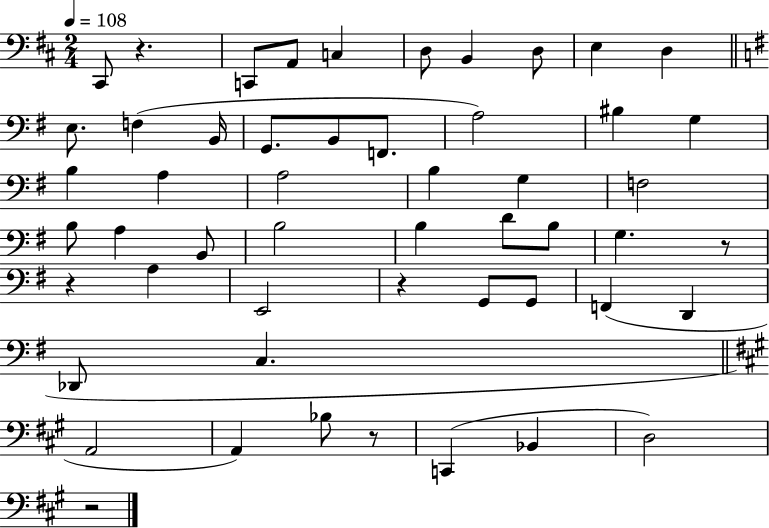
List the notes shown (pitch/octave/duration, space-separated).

C#2/e R/q. C2/e A2/e C3/q D3/e B2/q D3/e E3/q D3/q E3/e. F3/q B2/s G2/e. B2/e F2/e. A3/h B#3/q G3/q B3/q A3/q A3/h B3/q G3/q F3/h B3/e A3/q B2/e B3/h B3/q D4/e B3/e G3/q. R/e R/q A3/q E2/h R/q G2/e G2/e F2/q D2/q Db2/e C3/q. A2/h A2/q Bb3/e R/e C2/q Bb2/q D3/h R/h